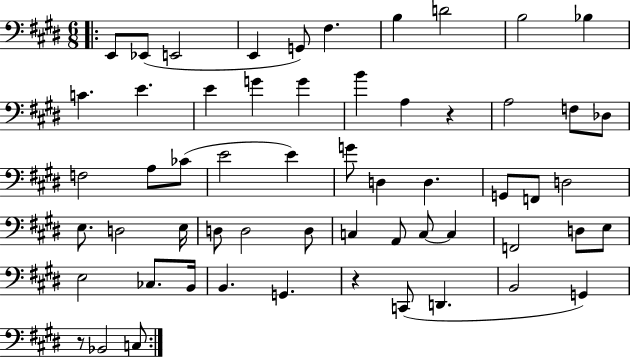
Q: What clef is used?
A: bass